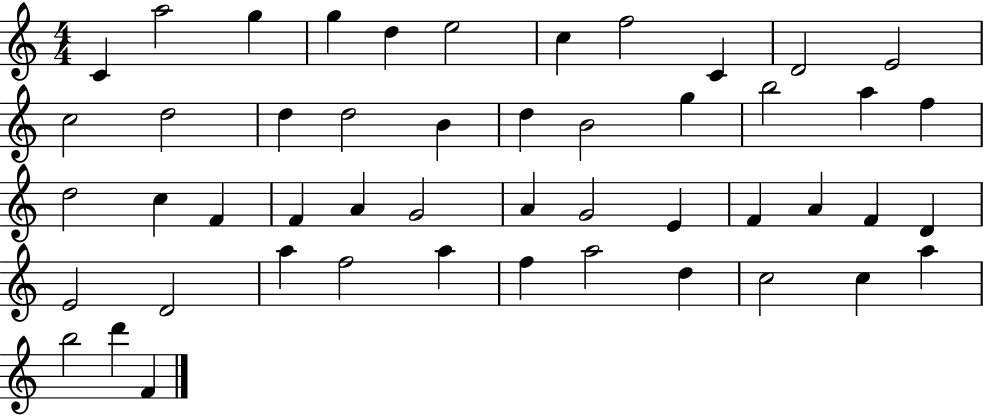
C4/q A5/h G5/q G5/q D5/q E5/h C5/q F5/h C4/q D4/h E4/h C5/h D5/h D5/q D5/h B4/q D5/q B4/h G5/q B5/h A5/q F5/q D5/h C5/q F4/q F4/q A4/q G4/h A4/q G4/h E4/q F4/q A4/q F4/q D4/q E4/h D4/h A5/q F5/h A5/q F5/q A5/h D5/q C5/h C5/q A5/q B5/h D6/q F4/q